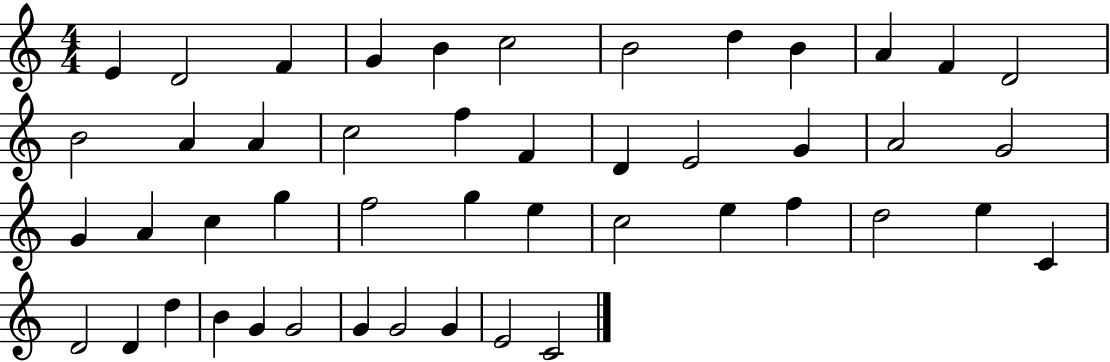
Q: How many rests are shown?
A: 0